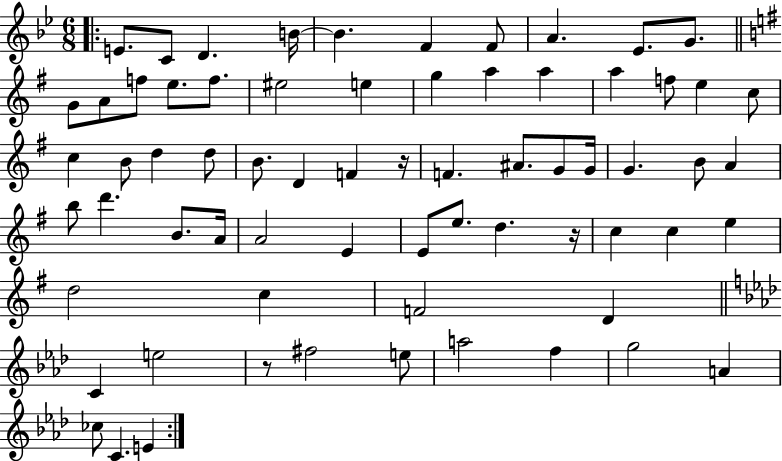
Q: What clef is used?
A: treble